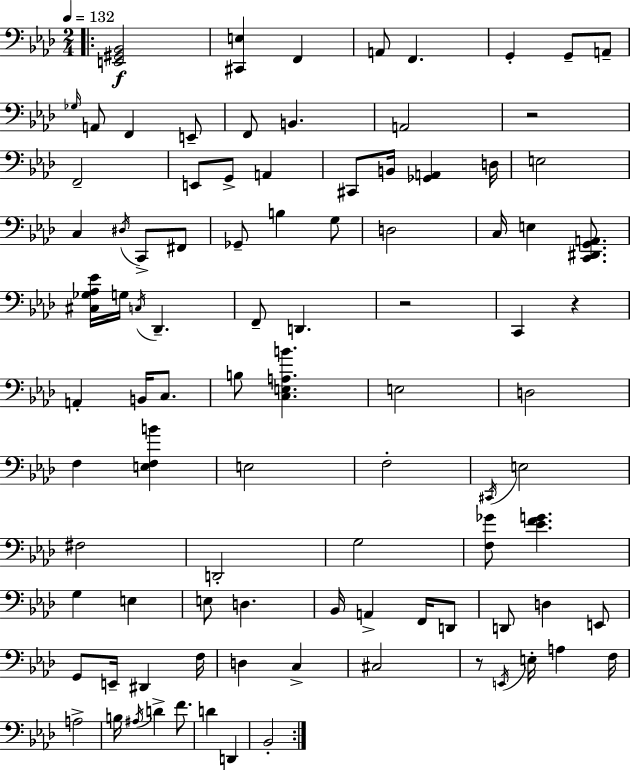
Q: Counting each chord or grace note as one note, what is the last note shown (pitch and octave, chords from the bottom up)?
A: Bb2